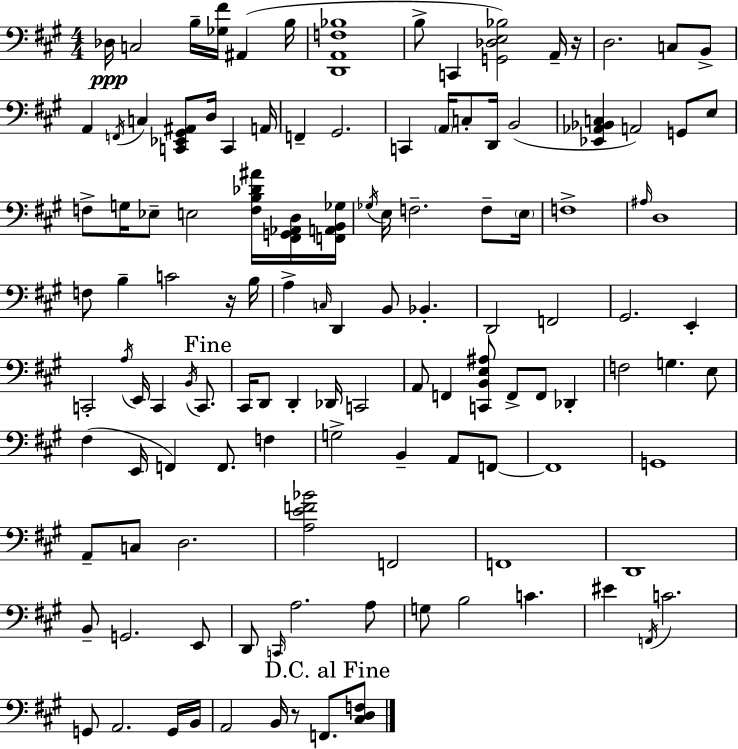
Db3/s C3/h B3/s [Gb3,F#4]/s A#2/q B3/s [D2,A2,F3,Bb3]/w B3/e C2/q [G2,Db3,E3,Bb3]/h A2/s R/s D3/h. C3/e B2/e A2/q {F2/s} C3/q [C2,Eb2,G#2,A#2]/e D3/s C2/q A2/s F2/q G#2/h. C2/q A2/s C3/e D2/s B2/h [Eb2,Ab2,Bb2,C3]/q A2/h G2/e E3/e F3/e G3/s Eb3/e E3/h [F3,B3,Db4,A#4]/s [F#2,G2,Ab2,D3]/s [F2,A2,B2,Gb3]/s {Gb3/s} E3/s F3/h. F3/e E3/s F3/w {A#3/s} D3/w F3/e B3/q C4/h R/s B3/s A3/q {C3/s} D2/q B2/e Bb2/q. D2/h F2/h G#2/h. E2/q C2/h {A3/s} E2/s C2/q {B2/s} C2/e. C#2/s D2/e D2/q Db2/s C2/h A2/e F2/q [C2,B2,E3,A#3]/e F2/e F2/e Db2/q F3/h G3/q. E3/e F#3/q E2/s F2/q F2/e. F3/q G3/h B2/q A2/e F2/e F2/w G2/w A2/e C3/e D3/h. [A3,E4,F4,Bb4]/h F2/h F2/w D2/w B2/e G2/h. E2/e D2/e {C2/s} A3/h. A3/e G3/e B3/h C4/q. E#4/q {F2/s} C4/h. G2/e A2/h. G2/s B2/s A2/h B2/s R/e F2/e. [C#3,D3,F3]/e